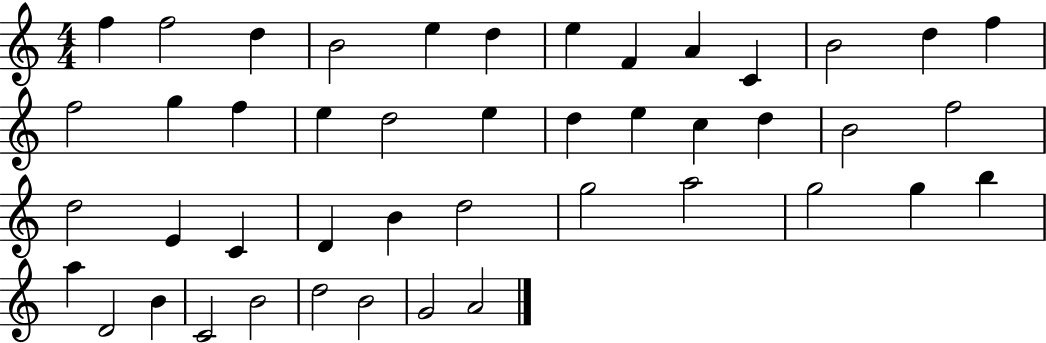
X:1
T:
M:4/4
L:1/8
K:C
f2 f4 d2 | B4 e2 d2 | e2 F2 A2 C2 | B4 d2 f2 |
f4 g2 f2 | e2 d4 e2 | d2 e2 c2 d2 | B4 f4 |
d4 E2 C2 | D2 B2 d4 | g4 a4 | g4 g2 b2 |
a2 D4 B2 | C4 B4 | d4 B4 | G4 A4 |]